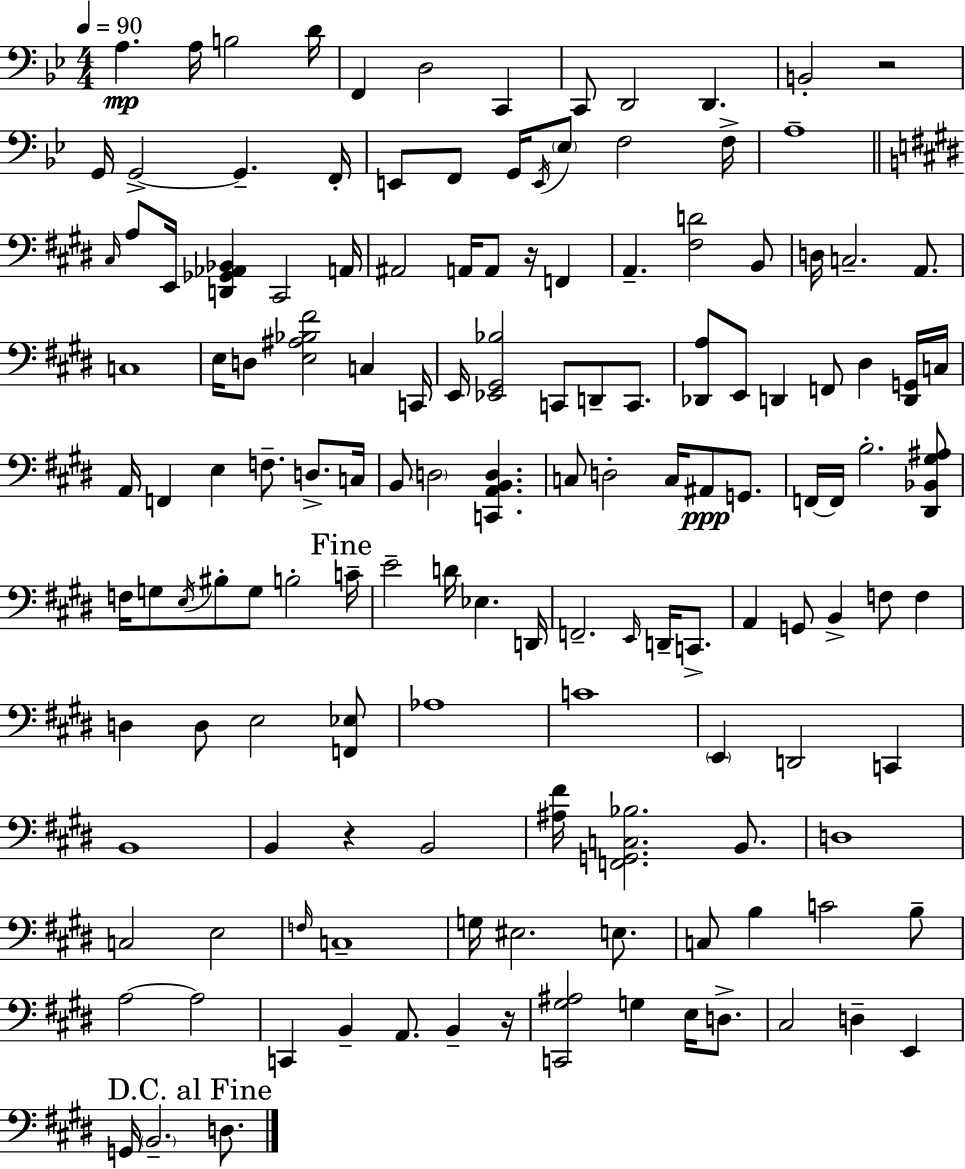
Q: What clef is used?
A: bass